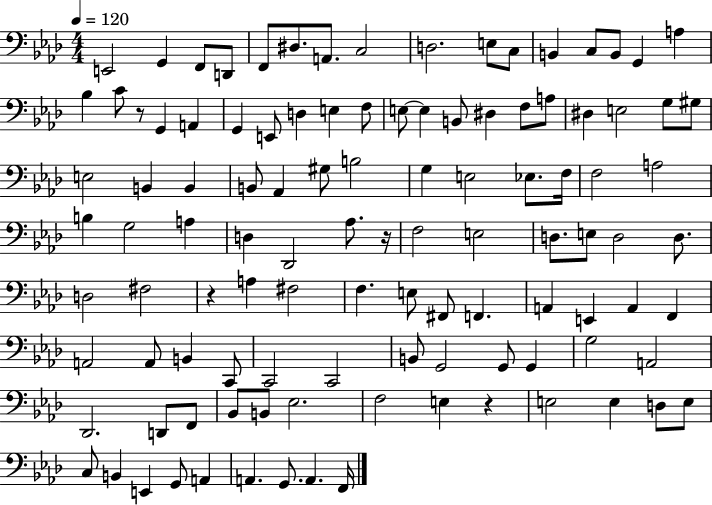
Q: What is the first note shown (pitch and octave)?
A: E2